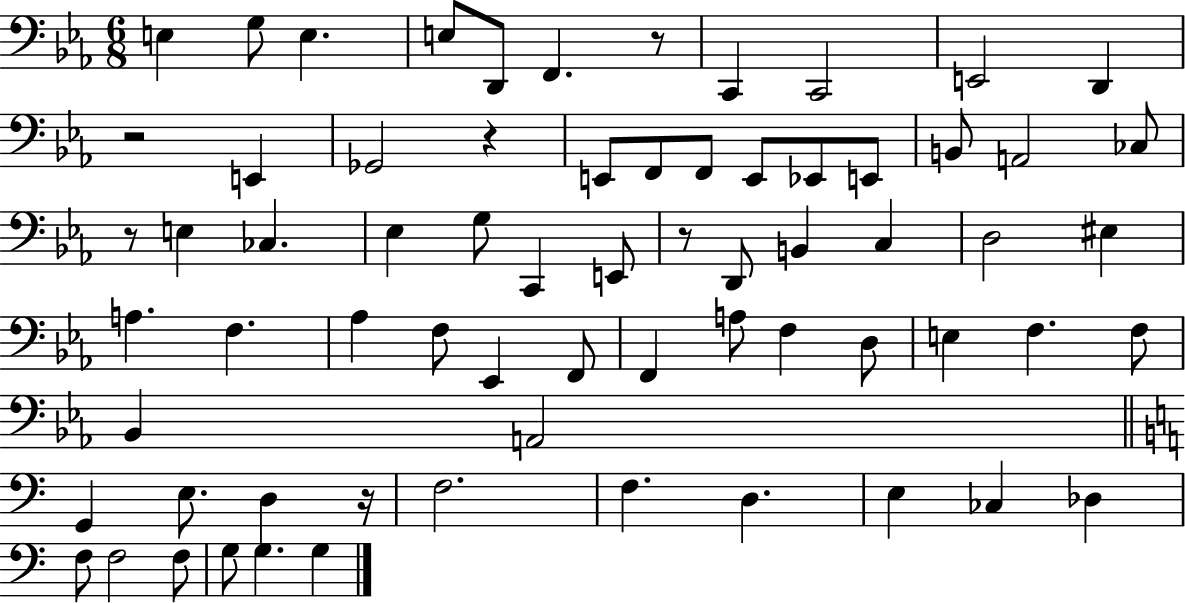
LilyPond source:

{
  \clef bass
  \numericTimeSignature
  \time 6/8
  \key ees \major
  e4 g8 e4. | e8 d,8 f,4. r8 | c,4 c,2 | e,2 d,4 | \break r2 e,4 | ges,2 r4 | e,8 f,8 f,8 e,8 ees,8 e,8 | b,8 a,2 ces8 | \break r8 e4 ces4. | ees4 g8 c,4 e,8 | r8 d,8 b,4 c4 | d2 eis4 | \break a4. f4. | aes4 f8 ees,4 f,8 | f,4 a8 f4 d8 | e4 f4. f8 | \break bes,4 a,2 | \bar "||" \break \key a \minor g,4 e8. d4 r16 | f2. | f4. d4. | e4 ces4 des4 | \break f8 f2 f8 | g8 g4. g4 | \bar "|."
}